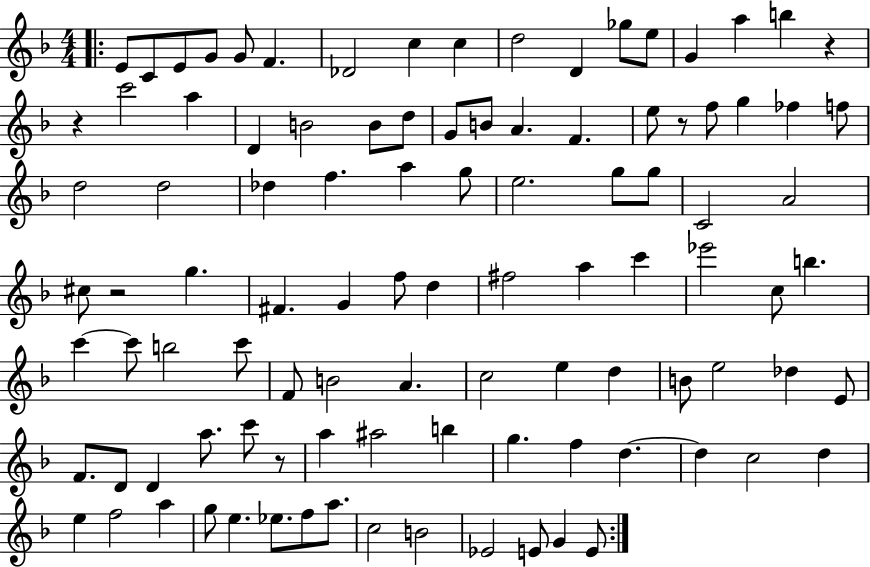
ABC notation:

X:1
T:
M:4/4
L:1/8
K:F
|: E C E G G F3 | _D4 c2 c2 | d4 D2 _g e | G2 a2 =b2 z2 |
z2 c'4 a2 | D2 =B4 =B d | G =B A3 F3 | e z f g2 _f2 =f |
d4 d4 | _d2 f3 a2 g | e6 g g | C4 A4 |
^c z4 g3 | ^F3 G2 =f d2 | ^f4 a2 c'2 | _e'4 c =b3 |
c'2- c' =b4 c' | F =B4 A3 | c4 e2 d2 | =B e4 _d2 E |
F3/2 D D2 a3/2 c' z | a2 ^a4 =b2 | g3 f2 d3- | d2 c4 d2 |
e2 f4 a2 | g e3 _e3/2 f a3/2 | c4 =B4 | _E4 =E G2 =E :|